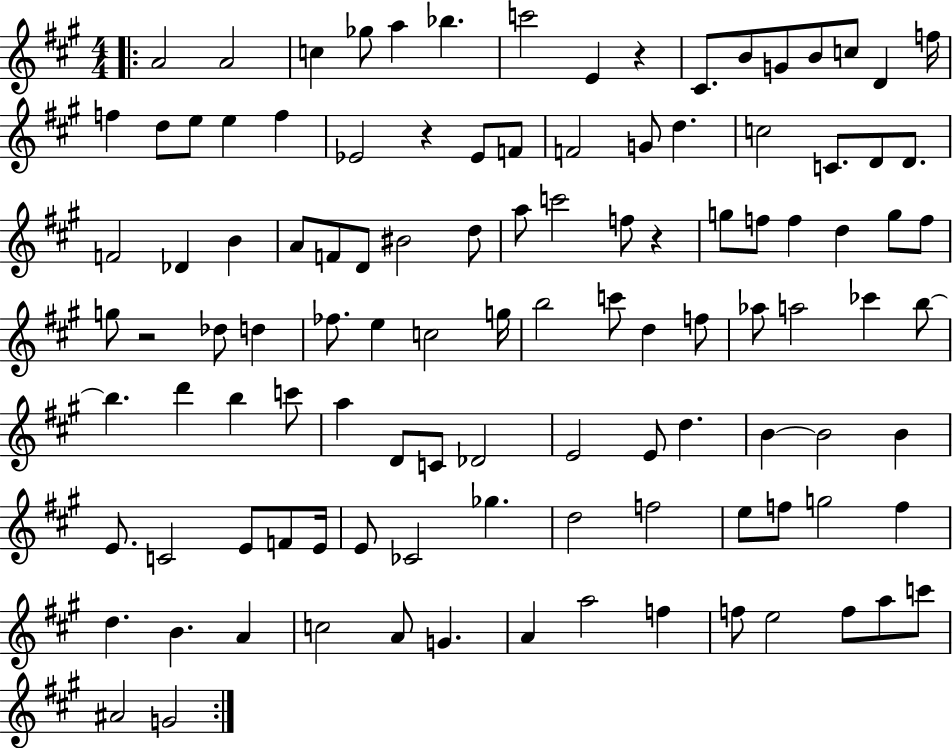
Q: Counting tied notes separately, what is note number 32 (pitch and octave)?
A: Db4